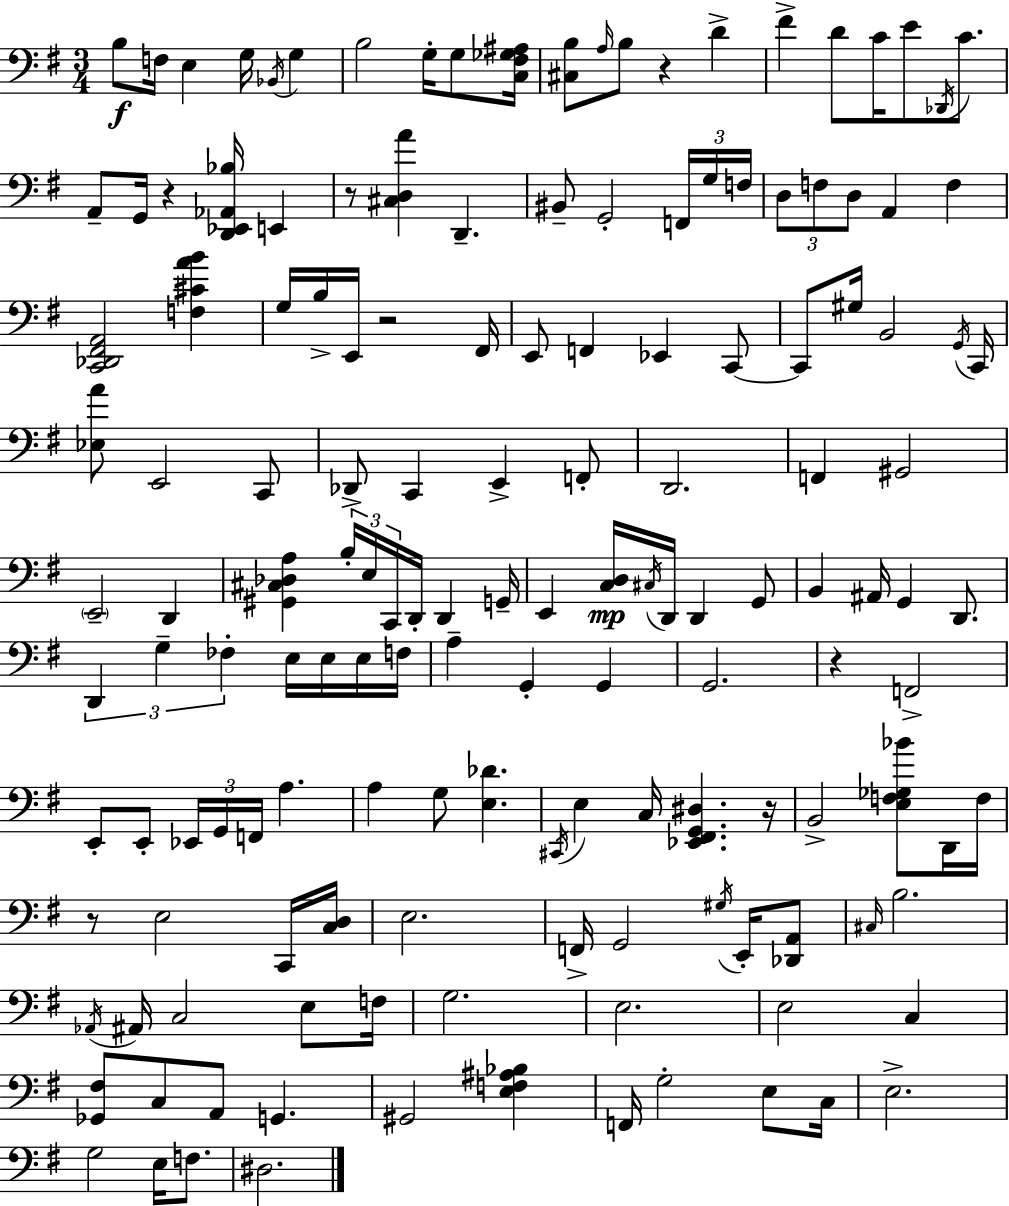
X:1
T:
M:3/4
L:1/8
K:Em clef=bass
!f!B, =F,/2 E,2 G,/2 {/_B,,/2} G,2 | B,4 .G,/2 G, [C,F,_G,^A,]/2 | [^C,B,] {A,/2} B, z2 !accent!D2 | !accent!F2 D C/2 E {/_D,,/2} C3/2 |
!tenuto!A,, G,,/2 z2 [D,,_E,,_A,,_B,]/2 =E,,2 | z [^C,D,A]2 !tenuto!D,,3 | !tenuto!^B,, .G,,4 (3=F,,/2 G,/2 =F,/2 | (3D, =F, D, A,,2 =F,2 |
[C,,_D,,F,,A,,]4 [=F,^CAB]2 | G,/2 !accent!B,/2 E,,/2 z4 F,,/2 | E,, =F,,2 _E,,2 C,,- | C,, ^G,/2 B,,4 {/=G,,/2} C,,/2 |
[_E,A] =E,,4 C,, | !accent!_D,, C,,2 !accent!E,,2 .=F,, | D,,6 | =F,,2 ^G,,4 |
!tenuto!E,,4 D,,2 | [^G,,^C,_D,A,]2 (3.B,/2 E,/2 =C,,/2 .=D,,/2 =D,,2 !tenuto!=G,,/2 | E,,2 !mp![C,D,]/2 {/^C,/2} D,,/2 D,,2 G,, | B,,2 ^A,,/2 G,,2 D,,3/2 |
(3D,,2 !tenuto!G,2 ._F,2 E,/2 E,/2 E,/2 =F,/2 | !tenuto!A,2 .G,,2 G,,2 | G,,6 | z2 !accent!=F,,4 |
.E,, .E,, (3_E,,/2 G,,/2 =F,,/2 A,3 | A,2 G, [E,_D]3 | {/^C,,/2} E,2 =C,/2 [_E,,F,,G,,^D,]3 z/2 | !accent!B,,4 [E,=F,_G,_B] D,,/2 =F,/2 |
z E,4 C,,/2 [C,D,]/2 | E,6 | !accent!=F,,/2 G,,4 {/^G,/2} .E,,/2 [_D,,A,,] | {^C,/2} B,6 |
{/_A,,/2} ^A,,/2 C,4 E, =F,/2 | G,6 | E,6 | E,4 C,2 |
[_G,,F,] C, A,, =G,,3 | ^G,,4 [E,=F,^A,_B,]2 | =F,,/2 .G,4 E, C,/2 | !accent!E,6 |
G,4 E,/2 =F,3/2 | ^D,6 |]